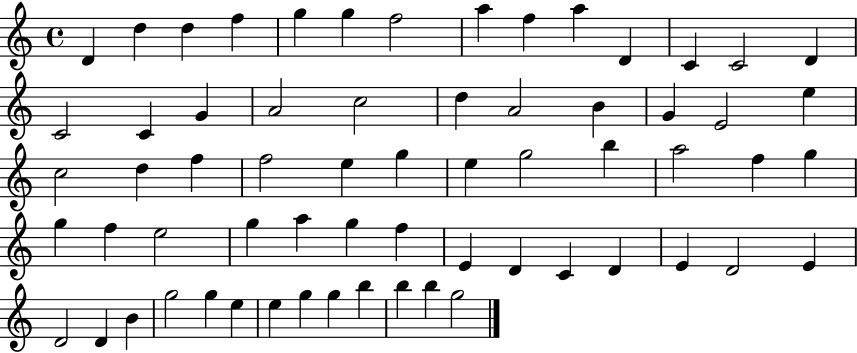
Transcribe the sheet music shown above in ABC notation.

X:1
T:
M:C
L:1/8
K:C
D2 d2 d2 f2 | g2 g2 f4 | a2 f2 a2 D2 | C2 C4 D2 |
C4 C2 G2 | A4 c4 | d2 A4 B2 | G2 E4 e2 |
c4 d2 f2 | f4 e2 g2 | e2 g4 b2 | a4 f2 g2 |
g2 f2 e4 | g2 a2 g2 f2 | E2 D2 C2 D2 | E2 D4 E2 |
D4 D2 B2 | g4 g2 e2 | e2 g2 g2 b2 | b2 b2 g4 |]